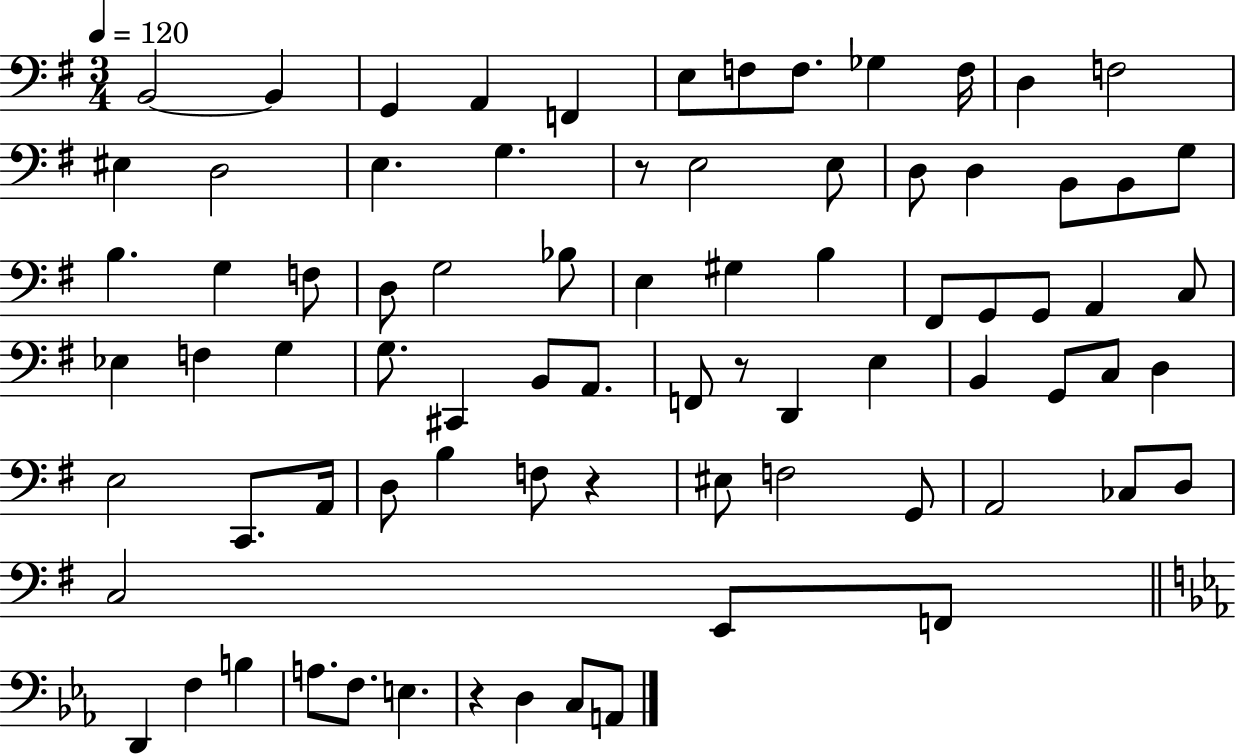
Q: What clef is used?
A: bass